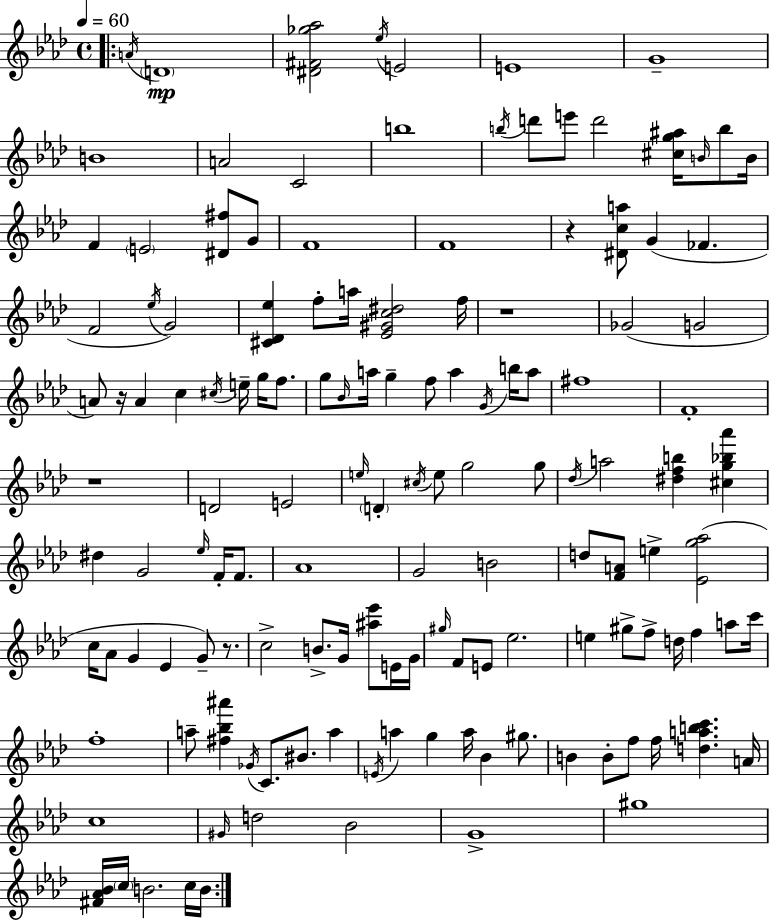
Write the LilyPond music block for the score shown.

{
  \clef treble
  \time 4/4
  \defaultTimeSignature
  \key aes \major
  \tempo 4 = 60
  \repeat volta 2 { \bar ".|:" \acciaccatura { a'16 }\mp \parenthesize d'1 | <dis' fis' ges'' aes''>2 \acciaccatura { ees''16 } e'2 | e'1 | g'1-- | \break b'1 | a'2 c'2 | b''1 | \acciaccatura { b''16 } d'''8 e'''8 d'''2 <cis'' g'' ais''>16 \grace { b'16 } b''8 b'16 | \break f'4 \parenthesize e'2 <dis' fis''>8 g'8 | f'1 | f'1 | r4 <dis' c'' a''>8 g'4( fes'4. | \break f'2 \acciaccatura { ees''16 }) g'2 | <cis' des' ees''>4 f''8-. a''16 <ees' gis' c'' dis''>2 f''16 | r1 | ges'2( g'2 | \break a'8) r16 a'4 c''4 \acciaccatura { cis''16 } e''16-- g''16 f''8. | g''8 \grace { bes'16 } a''16 g''4-- f''8 a''4 \acciaccatura { g'16 } b''16 a''8 | fis''1 | f'1-. | \break r1 | d'2 e'2 | \grace { e''16 } \parenthesize d'4-. \acciaccatura { cis''16 } e''8 g''2 g''8 | \acciaccatura { des''16 } a''2 <dis'' f'' b''>4 <cis'' g'' bes'' aes'''>4 | \break dis''4 g'2 \grace { ees''16 } f'16-. f'8. | aes'1 | g'2 b'2 | d''8 <f' a'>8 e''4-> <ees' g'' aes''>2( | \break c''16 aes'8 g'4 ees'4 g'8--) r8. | c''2-> b'8.-> g'16 <ais'' ees'''>8 e'16 g'16 | \grace { gis''16 } f'8 e'8 ees''2. | e''4 gis''8-> f''8-> d''16 f''4 a''8 c'''16 | \break f''1-. | a''8-- <fis'' bes'' ais'''>4 \acciaccatura { ges'16 } c'8. bis'8. a''4 | \acciaccatura { e'16 } a''4 g''4 a''16 bes'4 gis''8. | b'4 b'8-. f''8 f''16 <d'' a'' b'' c'''>4. a'16 | \break c''1 | \grace { gis'16 } d''2 bes'2 | g'1-> | gis''1 | \break <fis' aes' bes'>16 \parenthesize c''16 b'2. c''16 b'16 | }
}